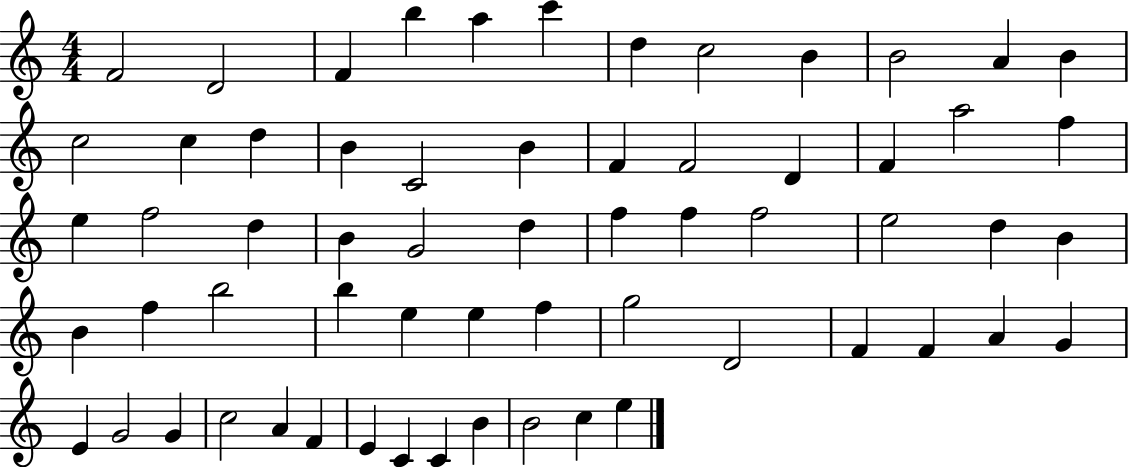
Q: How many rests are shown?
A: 0